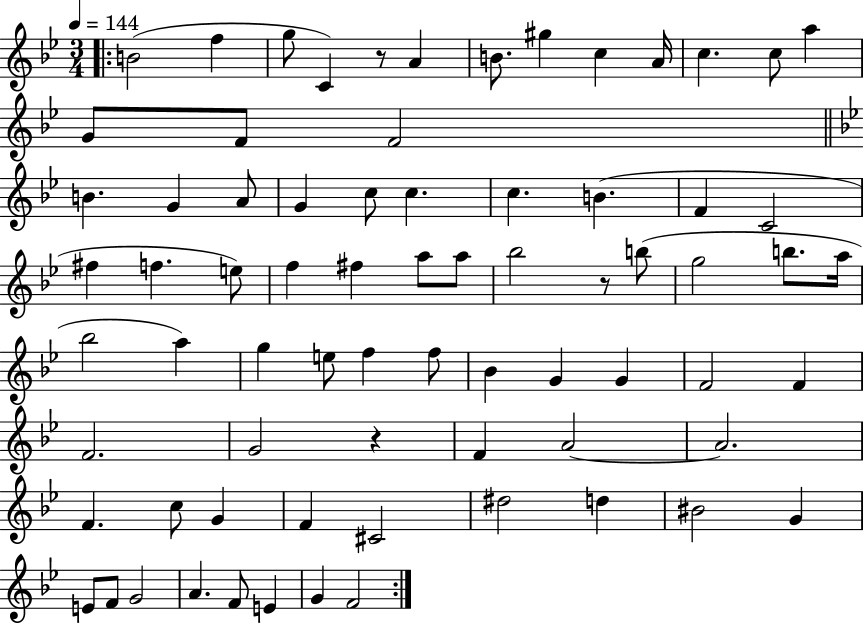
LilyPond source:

{
  \clef treble
  \numericTimeSignature
  \time 3/4
  \key bes \major
  \tempo 4 = 144
  \repeat volta 2 { \bar ".|:" b'2( f''4 | g''8 c'4) r8 a'4 | b'8. gis''4 c''4 a'16 | c''4. c''8 a''4 | \break g'8 f'8 f'2 | \bar "||" \break \key bes \major b'4. g'4 a'8 | g'4 c''8 c''4. | c''4. b'4.( | f'4 c'2 | \break fis''4 f''4. e''8) | f''4 fis''4 a''8 a''8 | bes''2 r8 b''8( | g''2 b''8. a''16 | \break bes''2 a''4) | g''4 e''8 f''4 f''8 | bes'4 g'4 g'4 | f'2 f'4 | \break f'2. | g'2 r4 | f'4 a'2~ | a'2. | \break f'4. c''8 g'4 | f'4 cis'2 | dis''2 d''4 | bis'2 g'4 | \break e'8 f'8 g'2 | a'4. f'8 e'4 | g'4 f'2 | }
}